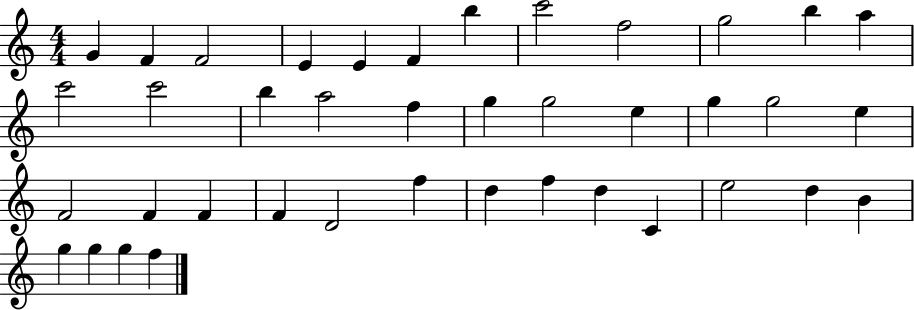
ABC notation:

X:1
T:
M:4/4
L:1/8
K:C
G2 F2 F4 | E2 E2 F2 b2 | c'4 f4 | g4 b2 a2 |
c'4 c'4 | b2 a4 f2 | g2 g4 e2 | g2 g4 e2 |
F4 F2 F2 | F2 D4 f2 | d2 f2 d2 C2 | e4 d2 B2 |
g2 g2 g2 f2 |]